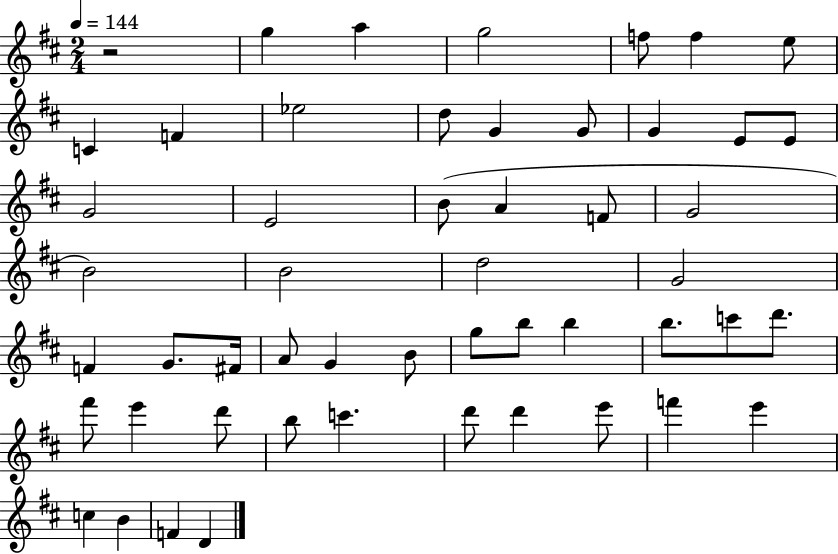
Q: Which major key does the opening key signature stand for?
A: D major